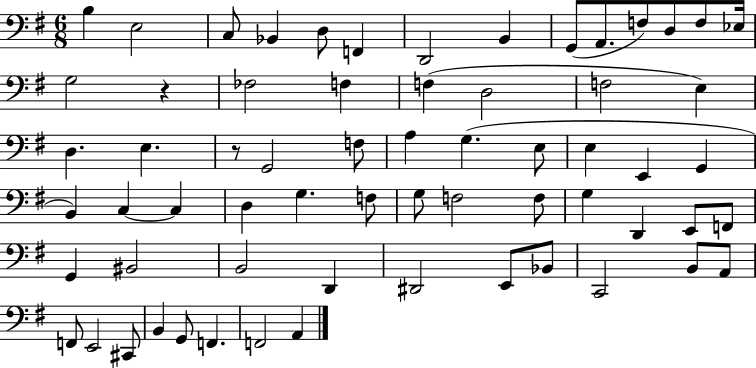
X:1
T:
M:6/8
L:1/8
K:G clef=bass
B,2 E,4 | C, _B,,2 D, =F,,2 | D,,4 B,,2 | (G,, A,,3/2 =F,) D, =F, _E,/2 |
G,4 z2 | _F,4 =F,2 | (=F,2 D,4 | =F,4 E,2) |
D,3 E,3 | z G,,4 =F, | A,2 (G,3 E, | E,2 E,,2 G,,2 |
B,,2) C,2- C,2 | D,2 G,3 =F, | G, =F,4 =F, | G,2 D,,2 E,, =F,, |
G,,2 ^B,,4 | B,,4 D,,2 | ^D,,4 E,, _B,, | C,,4 B,, A,, |
=F,, E,,4 ^C,, | B,,2 G,, =F,,3 | =F,,4 A,,2 |]